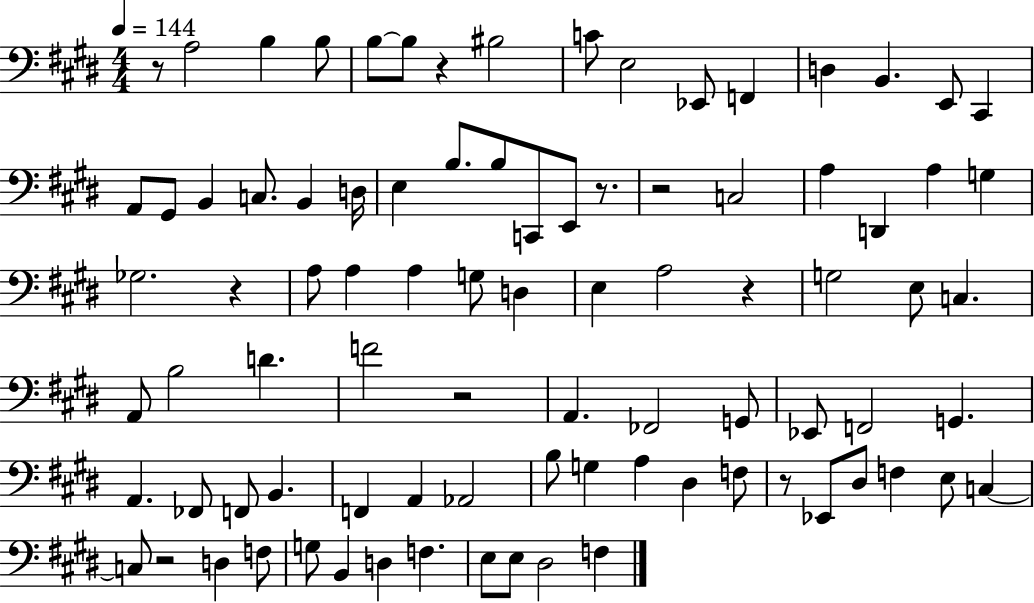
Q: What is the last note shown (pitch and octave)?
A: F3